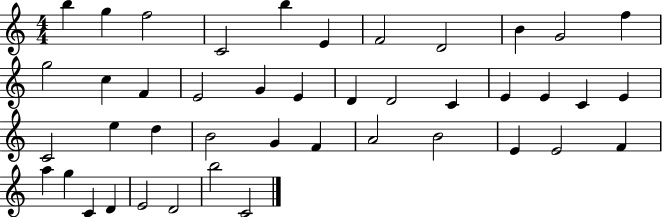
X:1
T:
M:4/4
L:1/8
K:C
b2 g2 f4 | C4 b2 E2 | F4 D4 | B2 G4 f2 |
g4 c2 F2 | E4 G2 E2 | D2 D4 C2 | E2 E2 C2 E2 |
C4 e2 d2 | B4 G2 F2 | A4 B4 | E2 E4 F2 |
a2 g2 C2 D2 | E4 D4 | b4 C4 |]